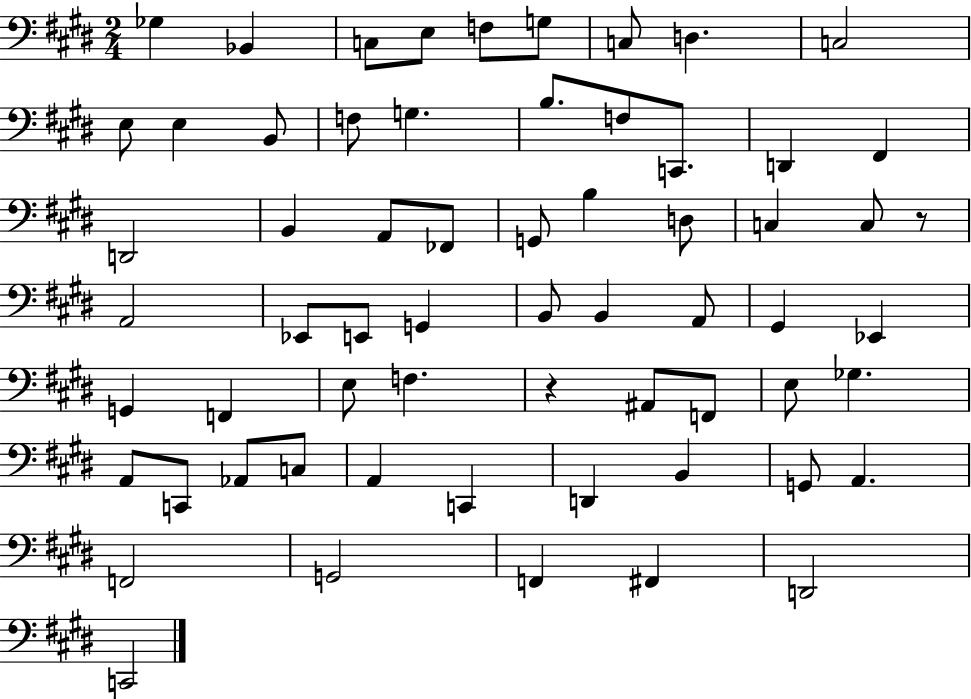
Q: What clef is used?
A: bass